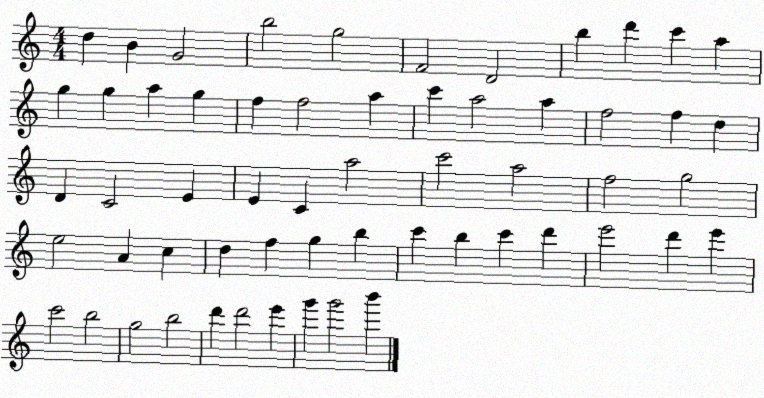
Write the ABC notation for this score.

X:1
T:
M:4/4
L:1/8
K:C
d2 B2 G4 | b4 g4 | F4 D4 | b2 d'2 c'2 a2 |
g2 g2 a2 g2 | f2 f4 a2 | c'2 a4 a2 | f4 f2 d2 |
D2 C4 E2 | E2 C2 a4 | c'4 a4 | f4 g4 |
e4 A2 c2 | d2 f2 g2 b2 | c'2 b2 c'2 d'2 | e'4 d'2 e'2 |
c'4 b4 | g4 b4 | d'2 d'4 e'2 | g'2 g'4 b'2 |]